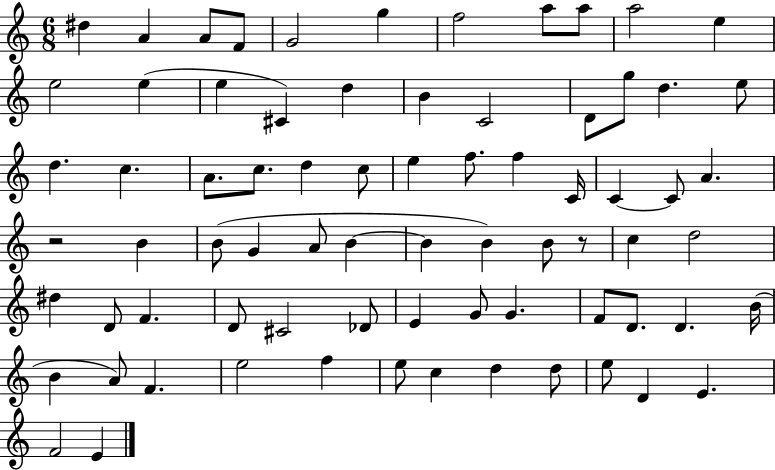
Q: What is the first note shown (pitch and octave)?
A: D#5